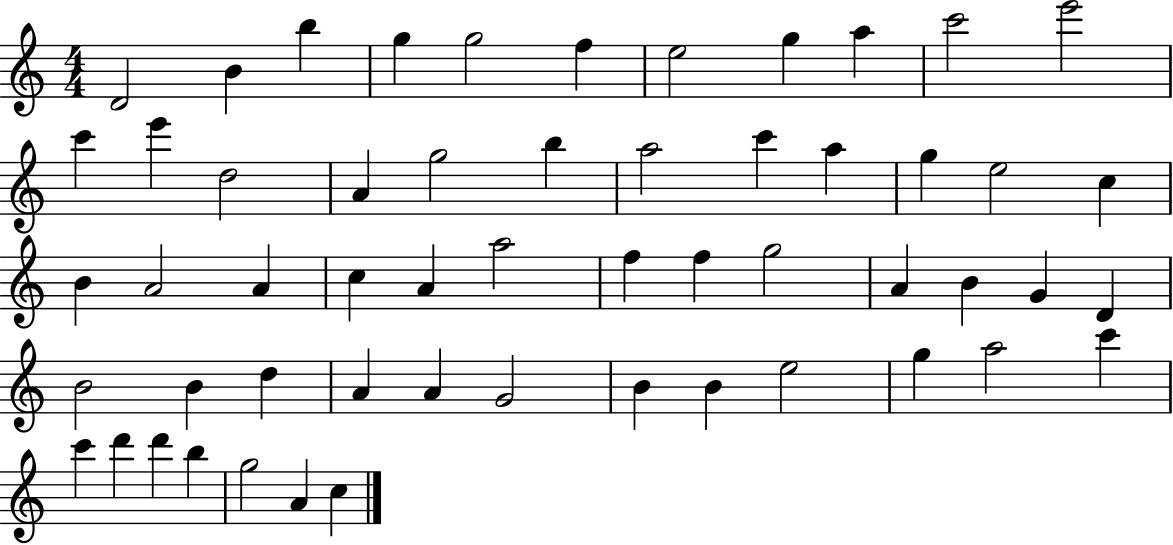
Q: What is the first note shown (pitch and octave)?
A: D4